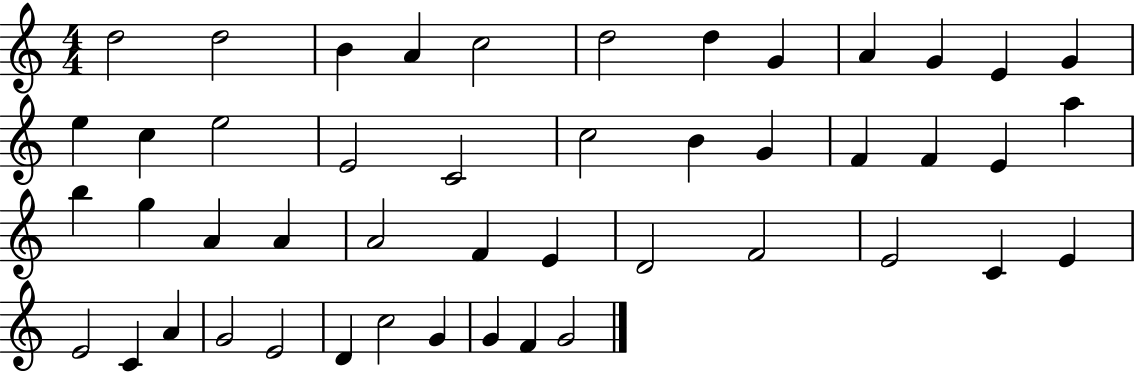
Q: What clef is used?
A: treble